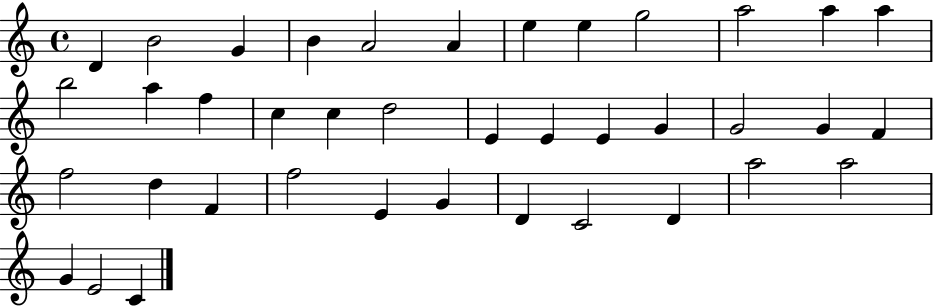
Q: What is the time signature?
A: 4/4